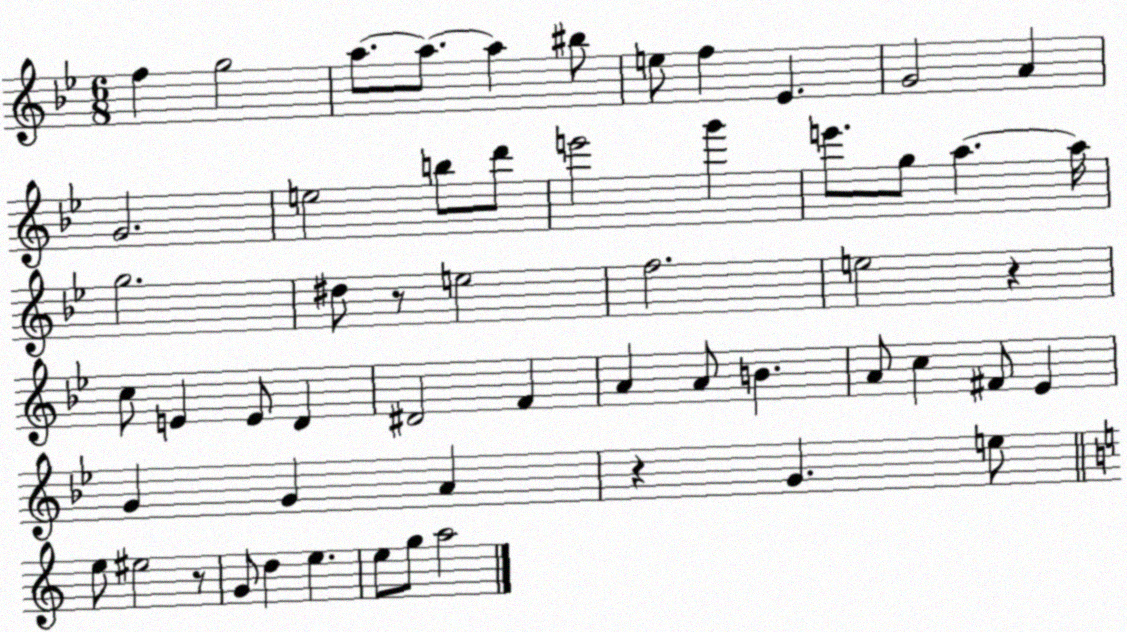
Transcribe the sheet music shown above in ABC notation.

X:1
T:
M:6/8
L:1/8
K:Bb
f2 g4 | a3/2- a3/2- a2 ^b | =e f2 _E3 | G4 A2 |
G6 | =e4 =b d' | =e'4 g'2 | =e'3/2 g a3- a/2 |
g6 | ^d z =e4 | f6 | =e4 z2 |
c =E2 =E D2 | ^D4 F2 | A2 A =B3 | A c2 ^F E2 |
G2 G2 A2 | z2 G3 =e ||
K:C
e ^e4 z | G d2 e3 | e g a4 |]